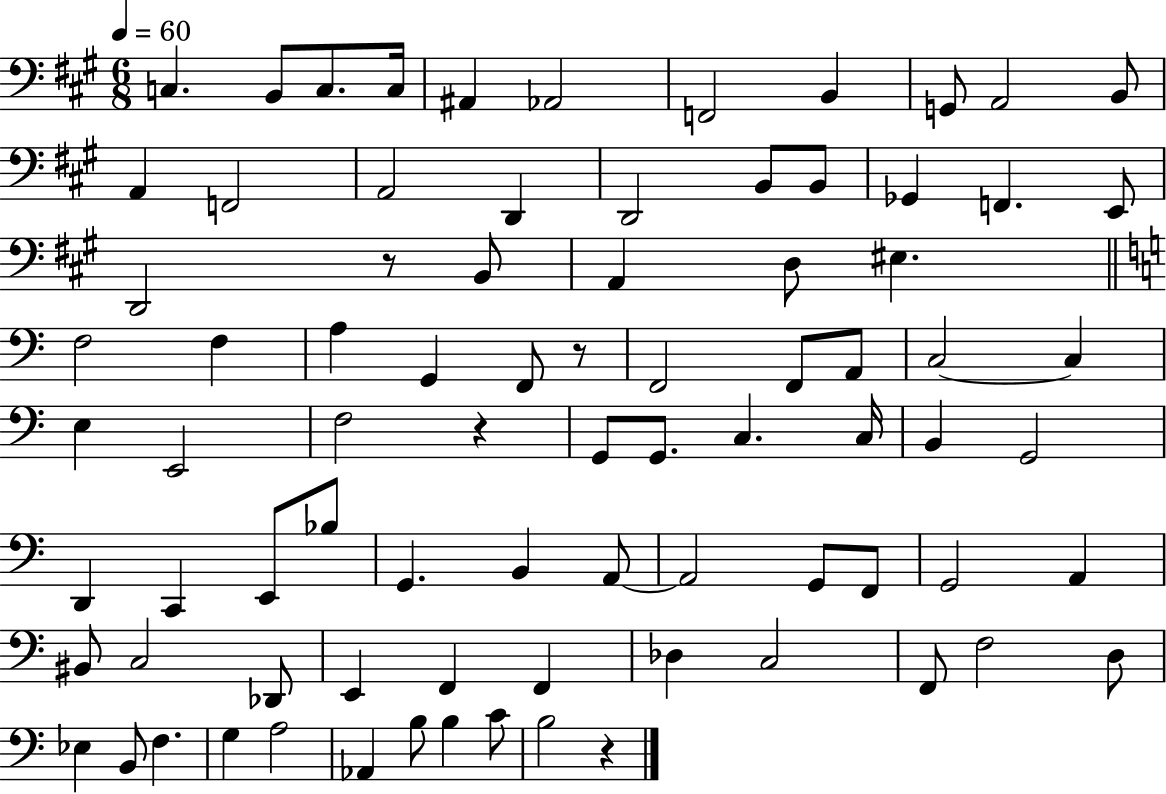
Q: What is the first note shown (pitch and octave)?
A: C3